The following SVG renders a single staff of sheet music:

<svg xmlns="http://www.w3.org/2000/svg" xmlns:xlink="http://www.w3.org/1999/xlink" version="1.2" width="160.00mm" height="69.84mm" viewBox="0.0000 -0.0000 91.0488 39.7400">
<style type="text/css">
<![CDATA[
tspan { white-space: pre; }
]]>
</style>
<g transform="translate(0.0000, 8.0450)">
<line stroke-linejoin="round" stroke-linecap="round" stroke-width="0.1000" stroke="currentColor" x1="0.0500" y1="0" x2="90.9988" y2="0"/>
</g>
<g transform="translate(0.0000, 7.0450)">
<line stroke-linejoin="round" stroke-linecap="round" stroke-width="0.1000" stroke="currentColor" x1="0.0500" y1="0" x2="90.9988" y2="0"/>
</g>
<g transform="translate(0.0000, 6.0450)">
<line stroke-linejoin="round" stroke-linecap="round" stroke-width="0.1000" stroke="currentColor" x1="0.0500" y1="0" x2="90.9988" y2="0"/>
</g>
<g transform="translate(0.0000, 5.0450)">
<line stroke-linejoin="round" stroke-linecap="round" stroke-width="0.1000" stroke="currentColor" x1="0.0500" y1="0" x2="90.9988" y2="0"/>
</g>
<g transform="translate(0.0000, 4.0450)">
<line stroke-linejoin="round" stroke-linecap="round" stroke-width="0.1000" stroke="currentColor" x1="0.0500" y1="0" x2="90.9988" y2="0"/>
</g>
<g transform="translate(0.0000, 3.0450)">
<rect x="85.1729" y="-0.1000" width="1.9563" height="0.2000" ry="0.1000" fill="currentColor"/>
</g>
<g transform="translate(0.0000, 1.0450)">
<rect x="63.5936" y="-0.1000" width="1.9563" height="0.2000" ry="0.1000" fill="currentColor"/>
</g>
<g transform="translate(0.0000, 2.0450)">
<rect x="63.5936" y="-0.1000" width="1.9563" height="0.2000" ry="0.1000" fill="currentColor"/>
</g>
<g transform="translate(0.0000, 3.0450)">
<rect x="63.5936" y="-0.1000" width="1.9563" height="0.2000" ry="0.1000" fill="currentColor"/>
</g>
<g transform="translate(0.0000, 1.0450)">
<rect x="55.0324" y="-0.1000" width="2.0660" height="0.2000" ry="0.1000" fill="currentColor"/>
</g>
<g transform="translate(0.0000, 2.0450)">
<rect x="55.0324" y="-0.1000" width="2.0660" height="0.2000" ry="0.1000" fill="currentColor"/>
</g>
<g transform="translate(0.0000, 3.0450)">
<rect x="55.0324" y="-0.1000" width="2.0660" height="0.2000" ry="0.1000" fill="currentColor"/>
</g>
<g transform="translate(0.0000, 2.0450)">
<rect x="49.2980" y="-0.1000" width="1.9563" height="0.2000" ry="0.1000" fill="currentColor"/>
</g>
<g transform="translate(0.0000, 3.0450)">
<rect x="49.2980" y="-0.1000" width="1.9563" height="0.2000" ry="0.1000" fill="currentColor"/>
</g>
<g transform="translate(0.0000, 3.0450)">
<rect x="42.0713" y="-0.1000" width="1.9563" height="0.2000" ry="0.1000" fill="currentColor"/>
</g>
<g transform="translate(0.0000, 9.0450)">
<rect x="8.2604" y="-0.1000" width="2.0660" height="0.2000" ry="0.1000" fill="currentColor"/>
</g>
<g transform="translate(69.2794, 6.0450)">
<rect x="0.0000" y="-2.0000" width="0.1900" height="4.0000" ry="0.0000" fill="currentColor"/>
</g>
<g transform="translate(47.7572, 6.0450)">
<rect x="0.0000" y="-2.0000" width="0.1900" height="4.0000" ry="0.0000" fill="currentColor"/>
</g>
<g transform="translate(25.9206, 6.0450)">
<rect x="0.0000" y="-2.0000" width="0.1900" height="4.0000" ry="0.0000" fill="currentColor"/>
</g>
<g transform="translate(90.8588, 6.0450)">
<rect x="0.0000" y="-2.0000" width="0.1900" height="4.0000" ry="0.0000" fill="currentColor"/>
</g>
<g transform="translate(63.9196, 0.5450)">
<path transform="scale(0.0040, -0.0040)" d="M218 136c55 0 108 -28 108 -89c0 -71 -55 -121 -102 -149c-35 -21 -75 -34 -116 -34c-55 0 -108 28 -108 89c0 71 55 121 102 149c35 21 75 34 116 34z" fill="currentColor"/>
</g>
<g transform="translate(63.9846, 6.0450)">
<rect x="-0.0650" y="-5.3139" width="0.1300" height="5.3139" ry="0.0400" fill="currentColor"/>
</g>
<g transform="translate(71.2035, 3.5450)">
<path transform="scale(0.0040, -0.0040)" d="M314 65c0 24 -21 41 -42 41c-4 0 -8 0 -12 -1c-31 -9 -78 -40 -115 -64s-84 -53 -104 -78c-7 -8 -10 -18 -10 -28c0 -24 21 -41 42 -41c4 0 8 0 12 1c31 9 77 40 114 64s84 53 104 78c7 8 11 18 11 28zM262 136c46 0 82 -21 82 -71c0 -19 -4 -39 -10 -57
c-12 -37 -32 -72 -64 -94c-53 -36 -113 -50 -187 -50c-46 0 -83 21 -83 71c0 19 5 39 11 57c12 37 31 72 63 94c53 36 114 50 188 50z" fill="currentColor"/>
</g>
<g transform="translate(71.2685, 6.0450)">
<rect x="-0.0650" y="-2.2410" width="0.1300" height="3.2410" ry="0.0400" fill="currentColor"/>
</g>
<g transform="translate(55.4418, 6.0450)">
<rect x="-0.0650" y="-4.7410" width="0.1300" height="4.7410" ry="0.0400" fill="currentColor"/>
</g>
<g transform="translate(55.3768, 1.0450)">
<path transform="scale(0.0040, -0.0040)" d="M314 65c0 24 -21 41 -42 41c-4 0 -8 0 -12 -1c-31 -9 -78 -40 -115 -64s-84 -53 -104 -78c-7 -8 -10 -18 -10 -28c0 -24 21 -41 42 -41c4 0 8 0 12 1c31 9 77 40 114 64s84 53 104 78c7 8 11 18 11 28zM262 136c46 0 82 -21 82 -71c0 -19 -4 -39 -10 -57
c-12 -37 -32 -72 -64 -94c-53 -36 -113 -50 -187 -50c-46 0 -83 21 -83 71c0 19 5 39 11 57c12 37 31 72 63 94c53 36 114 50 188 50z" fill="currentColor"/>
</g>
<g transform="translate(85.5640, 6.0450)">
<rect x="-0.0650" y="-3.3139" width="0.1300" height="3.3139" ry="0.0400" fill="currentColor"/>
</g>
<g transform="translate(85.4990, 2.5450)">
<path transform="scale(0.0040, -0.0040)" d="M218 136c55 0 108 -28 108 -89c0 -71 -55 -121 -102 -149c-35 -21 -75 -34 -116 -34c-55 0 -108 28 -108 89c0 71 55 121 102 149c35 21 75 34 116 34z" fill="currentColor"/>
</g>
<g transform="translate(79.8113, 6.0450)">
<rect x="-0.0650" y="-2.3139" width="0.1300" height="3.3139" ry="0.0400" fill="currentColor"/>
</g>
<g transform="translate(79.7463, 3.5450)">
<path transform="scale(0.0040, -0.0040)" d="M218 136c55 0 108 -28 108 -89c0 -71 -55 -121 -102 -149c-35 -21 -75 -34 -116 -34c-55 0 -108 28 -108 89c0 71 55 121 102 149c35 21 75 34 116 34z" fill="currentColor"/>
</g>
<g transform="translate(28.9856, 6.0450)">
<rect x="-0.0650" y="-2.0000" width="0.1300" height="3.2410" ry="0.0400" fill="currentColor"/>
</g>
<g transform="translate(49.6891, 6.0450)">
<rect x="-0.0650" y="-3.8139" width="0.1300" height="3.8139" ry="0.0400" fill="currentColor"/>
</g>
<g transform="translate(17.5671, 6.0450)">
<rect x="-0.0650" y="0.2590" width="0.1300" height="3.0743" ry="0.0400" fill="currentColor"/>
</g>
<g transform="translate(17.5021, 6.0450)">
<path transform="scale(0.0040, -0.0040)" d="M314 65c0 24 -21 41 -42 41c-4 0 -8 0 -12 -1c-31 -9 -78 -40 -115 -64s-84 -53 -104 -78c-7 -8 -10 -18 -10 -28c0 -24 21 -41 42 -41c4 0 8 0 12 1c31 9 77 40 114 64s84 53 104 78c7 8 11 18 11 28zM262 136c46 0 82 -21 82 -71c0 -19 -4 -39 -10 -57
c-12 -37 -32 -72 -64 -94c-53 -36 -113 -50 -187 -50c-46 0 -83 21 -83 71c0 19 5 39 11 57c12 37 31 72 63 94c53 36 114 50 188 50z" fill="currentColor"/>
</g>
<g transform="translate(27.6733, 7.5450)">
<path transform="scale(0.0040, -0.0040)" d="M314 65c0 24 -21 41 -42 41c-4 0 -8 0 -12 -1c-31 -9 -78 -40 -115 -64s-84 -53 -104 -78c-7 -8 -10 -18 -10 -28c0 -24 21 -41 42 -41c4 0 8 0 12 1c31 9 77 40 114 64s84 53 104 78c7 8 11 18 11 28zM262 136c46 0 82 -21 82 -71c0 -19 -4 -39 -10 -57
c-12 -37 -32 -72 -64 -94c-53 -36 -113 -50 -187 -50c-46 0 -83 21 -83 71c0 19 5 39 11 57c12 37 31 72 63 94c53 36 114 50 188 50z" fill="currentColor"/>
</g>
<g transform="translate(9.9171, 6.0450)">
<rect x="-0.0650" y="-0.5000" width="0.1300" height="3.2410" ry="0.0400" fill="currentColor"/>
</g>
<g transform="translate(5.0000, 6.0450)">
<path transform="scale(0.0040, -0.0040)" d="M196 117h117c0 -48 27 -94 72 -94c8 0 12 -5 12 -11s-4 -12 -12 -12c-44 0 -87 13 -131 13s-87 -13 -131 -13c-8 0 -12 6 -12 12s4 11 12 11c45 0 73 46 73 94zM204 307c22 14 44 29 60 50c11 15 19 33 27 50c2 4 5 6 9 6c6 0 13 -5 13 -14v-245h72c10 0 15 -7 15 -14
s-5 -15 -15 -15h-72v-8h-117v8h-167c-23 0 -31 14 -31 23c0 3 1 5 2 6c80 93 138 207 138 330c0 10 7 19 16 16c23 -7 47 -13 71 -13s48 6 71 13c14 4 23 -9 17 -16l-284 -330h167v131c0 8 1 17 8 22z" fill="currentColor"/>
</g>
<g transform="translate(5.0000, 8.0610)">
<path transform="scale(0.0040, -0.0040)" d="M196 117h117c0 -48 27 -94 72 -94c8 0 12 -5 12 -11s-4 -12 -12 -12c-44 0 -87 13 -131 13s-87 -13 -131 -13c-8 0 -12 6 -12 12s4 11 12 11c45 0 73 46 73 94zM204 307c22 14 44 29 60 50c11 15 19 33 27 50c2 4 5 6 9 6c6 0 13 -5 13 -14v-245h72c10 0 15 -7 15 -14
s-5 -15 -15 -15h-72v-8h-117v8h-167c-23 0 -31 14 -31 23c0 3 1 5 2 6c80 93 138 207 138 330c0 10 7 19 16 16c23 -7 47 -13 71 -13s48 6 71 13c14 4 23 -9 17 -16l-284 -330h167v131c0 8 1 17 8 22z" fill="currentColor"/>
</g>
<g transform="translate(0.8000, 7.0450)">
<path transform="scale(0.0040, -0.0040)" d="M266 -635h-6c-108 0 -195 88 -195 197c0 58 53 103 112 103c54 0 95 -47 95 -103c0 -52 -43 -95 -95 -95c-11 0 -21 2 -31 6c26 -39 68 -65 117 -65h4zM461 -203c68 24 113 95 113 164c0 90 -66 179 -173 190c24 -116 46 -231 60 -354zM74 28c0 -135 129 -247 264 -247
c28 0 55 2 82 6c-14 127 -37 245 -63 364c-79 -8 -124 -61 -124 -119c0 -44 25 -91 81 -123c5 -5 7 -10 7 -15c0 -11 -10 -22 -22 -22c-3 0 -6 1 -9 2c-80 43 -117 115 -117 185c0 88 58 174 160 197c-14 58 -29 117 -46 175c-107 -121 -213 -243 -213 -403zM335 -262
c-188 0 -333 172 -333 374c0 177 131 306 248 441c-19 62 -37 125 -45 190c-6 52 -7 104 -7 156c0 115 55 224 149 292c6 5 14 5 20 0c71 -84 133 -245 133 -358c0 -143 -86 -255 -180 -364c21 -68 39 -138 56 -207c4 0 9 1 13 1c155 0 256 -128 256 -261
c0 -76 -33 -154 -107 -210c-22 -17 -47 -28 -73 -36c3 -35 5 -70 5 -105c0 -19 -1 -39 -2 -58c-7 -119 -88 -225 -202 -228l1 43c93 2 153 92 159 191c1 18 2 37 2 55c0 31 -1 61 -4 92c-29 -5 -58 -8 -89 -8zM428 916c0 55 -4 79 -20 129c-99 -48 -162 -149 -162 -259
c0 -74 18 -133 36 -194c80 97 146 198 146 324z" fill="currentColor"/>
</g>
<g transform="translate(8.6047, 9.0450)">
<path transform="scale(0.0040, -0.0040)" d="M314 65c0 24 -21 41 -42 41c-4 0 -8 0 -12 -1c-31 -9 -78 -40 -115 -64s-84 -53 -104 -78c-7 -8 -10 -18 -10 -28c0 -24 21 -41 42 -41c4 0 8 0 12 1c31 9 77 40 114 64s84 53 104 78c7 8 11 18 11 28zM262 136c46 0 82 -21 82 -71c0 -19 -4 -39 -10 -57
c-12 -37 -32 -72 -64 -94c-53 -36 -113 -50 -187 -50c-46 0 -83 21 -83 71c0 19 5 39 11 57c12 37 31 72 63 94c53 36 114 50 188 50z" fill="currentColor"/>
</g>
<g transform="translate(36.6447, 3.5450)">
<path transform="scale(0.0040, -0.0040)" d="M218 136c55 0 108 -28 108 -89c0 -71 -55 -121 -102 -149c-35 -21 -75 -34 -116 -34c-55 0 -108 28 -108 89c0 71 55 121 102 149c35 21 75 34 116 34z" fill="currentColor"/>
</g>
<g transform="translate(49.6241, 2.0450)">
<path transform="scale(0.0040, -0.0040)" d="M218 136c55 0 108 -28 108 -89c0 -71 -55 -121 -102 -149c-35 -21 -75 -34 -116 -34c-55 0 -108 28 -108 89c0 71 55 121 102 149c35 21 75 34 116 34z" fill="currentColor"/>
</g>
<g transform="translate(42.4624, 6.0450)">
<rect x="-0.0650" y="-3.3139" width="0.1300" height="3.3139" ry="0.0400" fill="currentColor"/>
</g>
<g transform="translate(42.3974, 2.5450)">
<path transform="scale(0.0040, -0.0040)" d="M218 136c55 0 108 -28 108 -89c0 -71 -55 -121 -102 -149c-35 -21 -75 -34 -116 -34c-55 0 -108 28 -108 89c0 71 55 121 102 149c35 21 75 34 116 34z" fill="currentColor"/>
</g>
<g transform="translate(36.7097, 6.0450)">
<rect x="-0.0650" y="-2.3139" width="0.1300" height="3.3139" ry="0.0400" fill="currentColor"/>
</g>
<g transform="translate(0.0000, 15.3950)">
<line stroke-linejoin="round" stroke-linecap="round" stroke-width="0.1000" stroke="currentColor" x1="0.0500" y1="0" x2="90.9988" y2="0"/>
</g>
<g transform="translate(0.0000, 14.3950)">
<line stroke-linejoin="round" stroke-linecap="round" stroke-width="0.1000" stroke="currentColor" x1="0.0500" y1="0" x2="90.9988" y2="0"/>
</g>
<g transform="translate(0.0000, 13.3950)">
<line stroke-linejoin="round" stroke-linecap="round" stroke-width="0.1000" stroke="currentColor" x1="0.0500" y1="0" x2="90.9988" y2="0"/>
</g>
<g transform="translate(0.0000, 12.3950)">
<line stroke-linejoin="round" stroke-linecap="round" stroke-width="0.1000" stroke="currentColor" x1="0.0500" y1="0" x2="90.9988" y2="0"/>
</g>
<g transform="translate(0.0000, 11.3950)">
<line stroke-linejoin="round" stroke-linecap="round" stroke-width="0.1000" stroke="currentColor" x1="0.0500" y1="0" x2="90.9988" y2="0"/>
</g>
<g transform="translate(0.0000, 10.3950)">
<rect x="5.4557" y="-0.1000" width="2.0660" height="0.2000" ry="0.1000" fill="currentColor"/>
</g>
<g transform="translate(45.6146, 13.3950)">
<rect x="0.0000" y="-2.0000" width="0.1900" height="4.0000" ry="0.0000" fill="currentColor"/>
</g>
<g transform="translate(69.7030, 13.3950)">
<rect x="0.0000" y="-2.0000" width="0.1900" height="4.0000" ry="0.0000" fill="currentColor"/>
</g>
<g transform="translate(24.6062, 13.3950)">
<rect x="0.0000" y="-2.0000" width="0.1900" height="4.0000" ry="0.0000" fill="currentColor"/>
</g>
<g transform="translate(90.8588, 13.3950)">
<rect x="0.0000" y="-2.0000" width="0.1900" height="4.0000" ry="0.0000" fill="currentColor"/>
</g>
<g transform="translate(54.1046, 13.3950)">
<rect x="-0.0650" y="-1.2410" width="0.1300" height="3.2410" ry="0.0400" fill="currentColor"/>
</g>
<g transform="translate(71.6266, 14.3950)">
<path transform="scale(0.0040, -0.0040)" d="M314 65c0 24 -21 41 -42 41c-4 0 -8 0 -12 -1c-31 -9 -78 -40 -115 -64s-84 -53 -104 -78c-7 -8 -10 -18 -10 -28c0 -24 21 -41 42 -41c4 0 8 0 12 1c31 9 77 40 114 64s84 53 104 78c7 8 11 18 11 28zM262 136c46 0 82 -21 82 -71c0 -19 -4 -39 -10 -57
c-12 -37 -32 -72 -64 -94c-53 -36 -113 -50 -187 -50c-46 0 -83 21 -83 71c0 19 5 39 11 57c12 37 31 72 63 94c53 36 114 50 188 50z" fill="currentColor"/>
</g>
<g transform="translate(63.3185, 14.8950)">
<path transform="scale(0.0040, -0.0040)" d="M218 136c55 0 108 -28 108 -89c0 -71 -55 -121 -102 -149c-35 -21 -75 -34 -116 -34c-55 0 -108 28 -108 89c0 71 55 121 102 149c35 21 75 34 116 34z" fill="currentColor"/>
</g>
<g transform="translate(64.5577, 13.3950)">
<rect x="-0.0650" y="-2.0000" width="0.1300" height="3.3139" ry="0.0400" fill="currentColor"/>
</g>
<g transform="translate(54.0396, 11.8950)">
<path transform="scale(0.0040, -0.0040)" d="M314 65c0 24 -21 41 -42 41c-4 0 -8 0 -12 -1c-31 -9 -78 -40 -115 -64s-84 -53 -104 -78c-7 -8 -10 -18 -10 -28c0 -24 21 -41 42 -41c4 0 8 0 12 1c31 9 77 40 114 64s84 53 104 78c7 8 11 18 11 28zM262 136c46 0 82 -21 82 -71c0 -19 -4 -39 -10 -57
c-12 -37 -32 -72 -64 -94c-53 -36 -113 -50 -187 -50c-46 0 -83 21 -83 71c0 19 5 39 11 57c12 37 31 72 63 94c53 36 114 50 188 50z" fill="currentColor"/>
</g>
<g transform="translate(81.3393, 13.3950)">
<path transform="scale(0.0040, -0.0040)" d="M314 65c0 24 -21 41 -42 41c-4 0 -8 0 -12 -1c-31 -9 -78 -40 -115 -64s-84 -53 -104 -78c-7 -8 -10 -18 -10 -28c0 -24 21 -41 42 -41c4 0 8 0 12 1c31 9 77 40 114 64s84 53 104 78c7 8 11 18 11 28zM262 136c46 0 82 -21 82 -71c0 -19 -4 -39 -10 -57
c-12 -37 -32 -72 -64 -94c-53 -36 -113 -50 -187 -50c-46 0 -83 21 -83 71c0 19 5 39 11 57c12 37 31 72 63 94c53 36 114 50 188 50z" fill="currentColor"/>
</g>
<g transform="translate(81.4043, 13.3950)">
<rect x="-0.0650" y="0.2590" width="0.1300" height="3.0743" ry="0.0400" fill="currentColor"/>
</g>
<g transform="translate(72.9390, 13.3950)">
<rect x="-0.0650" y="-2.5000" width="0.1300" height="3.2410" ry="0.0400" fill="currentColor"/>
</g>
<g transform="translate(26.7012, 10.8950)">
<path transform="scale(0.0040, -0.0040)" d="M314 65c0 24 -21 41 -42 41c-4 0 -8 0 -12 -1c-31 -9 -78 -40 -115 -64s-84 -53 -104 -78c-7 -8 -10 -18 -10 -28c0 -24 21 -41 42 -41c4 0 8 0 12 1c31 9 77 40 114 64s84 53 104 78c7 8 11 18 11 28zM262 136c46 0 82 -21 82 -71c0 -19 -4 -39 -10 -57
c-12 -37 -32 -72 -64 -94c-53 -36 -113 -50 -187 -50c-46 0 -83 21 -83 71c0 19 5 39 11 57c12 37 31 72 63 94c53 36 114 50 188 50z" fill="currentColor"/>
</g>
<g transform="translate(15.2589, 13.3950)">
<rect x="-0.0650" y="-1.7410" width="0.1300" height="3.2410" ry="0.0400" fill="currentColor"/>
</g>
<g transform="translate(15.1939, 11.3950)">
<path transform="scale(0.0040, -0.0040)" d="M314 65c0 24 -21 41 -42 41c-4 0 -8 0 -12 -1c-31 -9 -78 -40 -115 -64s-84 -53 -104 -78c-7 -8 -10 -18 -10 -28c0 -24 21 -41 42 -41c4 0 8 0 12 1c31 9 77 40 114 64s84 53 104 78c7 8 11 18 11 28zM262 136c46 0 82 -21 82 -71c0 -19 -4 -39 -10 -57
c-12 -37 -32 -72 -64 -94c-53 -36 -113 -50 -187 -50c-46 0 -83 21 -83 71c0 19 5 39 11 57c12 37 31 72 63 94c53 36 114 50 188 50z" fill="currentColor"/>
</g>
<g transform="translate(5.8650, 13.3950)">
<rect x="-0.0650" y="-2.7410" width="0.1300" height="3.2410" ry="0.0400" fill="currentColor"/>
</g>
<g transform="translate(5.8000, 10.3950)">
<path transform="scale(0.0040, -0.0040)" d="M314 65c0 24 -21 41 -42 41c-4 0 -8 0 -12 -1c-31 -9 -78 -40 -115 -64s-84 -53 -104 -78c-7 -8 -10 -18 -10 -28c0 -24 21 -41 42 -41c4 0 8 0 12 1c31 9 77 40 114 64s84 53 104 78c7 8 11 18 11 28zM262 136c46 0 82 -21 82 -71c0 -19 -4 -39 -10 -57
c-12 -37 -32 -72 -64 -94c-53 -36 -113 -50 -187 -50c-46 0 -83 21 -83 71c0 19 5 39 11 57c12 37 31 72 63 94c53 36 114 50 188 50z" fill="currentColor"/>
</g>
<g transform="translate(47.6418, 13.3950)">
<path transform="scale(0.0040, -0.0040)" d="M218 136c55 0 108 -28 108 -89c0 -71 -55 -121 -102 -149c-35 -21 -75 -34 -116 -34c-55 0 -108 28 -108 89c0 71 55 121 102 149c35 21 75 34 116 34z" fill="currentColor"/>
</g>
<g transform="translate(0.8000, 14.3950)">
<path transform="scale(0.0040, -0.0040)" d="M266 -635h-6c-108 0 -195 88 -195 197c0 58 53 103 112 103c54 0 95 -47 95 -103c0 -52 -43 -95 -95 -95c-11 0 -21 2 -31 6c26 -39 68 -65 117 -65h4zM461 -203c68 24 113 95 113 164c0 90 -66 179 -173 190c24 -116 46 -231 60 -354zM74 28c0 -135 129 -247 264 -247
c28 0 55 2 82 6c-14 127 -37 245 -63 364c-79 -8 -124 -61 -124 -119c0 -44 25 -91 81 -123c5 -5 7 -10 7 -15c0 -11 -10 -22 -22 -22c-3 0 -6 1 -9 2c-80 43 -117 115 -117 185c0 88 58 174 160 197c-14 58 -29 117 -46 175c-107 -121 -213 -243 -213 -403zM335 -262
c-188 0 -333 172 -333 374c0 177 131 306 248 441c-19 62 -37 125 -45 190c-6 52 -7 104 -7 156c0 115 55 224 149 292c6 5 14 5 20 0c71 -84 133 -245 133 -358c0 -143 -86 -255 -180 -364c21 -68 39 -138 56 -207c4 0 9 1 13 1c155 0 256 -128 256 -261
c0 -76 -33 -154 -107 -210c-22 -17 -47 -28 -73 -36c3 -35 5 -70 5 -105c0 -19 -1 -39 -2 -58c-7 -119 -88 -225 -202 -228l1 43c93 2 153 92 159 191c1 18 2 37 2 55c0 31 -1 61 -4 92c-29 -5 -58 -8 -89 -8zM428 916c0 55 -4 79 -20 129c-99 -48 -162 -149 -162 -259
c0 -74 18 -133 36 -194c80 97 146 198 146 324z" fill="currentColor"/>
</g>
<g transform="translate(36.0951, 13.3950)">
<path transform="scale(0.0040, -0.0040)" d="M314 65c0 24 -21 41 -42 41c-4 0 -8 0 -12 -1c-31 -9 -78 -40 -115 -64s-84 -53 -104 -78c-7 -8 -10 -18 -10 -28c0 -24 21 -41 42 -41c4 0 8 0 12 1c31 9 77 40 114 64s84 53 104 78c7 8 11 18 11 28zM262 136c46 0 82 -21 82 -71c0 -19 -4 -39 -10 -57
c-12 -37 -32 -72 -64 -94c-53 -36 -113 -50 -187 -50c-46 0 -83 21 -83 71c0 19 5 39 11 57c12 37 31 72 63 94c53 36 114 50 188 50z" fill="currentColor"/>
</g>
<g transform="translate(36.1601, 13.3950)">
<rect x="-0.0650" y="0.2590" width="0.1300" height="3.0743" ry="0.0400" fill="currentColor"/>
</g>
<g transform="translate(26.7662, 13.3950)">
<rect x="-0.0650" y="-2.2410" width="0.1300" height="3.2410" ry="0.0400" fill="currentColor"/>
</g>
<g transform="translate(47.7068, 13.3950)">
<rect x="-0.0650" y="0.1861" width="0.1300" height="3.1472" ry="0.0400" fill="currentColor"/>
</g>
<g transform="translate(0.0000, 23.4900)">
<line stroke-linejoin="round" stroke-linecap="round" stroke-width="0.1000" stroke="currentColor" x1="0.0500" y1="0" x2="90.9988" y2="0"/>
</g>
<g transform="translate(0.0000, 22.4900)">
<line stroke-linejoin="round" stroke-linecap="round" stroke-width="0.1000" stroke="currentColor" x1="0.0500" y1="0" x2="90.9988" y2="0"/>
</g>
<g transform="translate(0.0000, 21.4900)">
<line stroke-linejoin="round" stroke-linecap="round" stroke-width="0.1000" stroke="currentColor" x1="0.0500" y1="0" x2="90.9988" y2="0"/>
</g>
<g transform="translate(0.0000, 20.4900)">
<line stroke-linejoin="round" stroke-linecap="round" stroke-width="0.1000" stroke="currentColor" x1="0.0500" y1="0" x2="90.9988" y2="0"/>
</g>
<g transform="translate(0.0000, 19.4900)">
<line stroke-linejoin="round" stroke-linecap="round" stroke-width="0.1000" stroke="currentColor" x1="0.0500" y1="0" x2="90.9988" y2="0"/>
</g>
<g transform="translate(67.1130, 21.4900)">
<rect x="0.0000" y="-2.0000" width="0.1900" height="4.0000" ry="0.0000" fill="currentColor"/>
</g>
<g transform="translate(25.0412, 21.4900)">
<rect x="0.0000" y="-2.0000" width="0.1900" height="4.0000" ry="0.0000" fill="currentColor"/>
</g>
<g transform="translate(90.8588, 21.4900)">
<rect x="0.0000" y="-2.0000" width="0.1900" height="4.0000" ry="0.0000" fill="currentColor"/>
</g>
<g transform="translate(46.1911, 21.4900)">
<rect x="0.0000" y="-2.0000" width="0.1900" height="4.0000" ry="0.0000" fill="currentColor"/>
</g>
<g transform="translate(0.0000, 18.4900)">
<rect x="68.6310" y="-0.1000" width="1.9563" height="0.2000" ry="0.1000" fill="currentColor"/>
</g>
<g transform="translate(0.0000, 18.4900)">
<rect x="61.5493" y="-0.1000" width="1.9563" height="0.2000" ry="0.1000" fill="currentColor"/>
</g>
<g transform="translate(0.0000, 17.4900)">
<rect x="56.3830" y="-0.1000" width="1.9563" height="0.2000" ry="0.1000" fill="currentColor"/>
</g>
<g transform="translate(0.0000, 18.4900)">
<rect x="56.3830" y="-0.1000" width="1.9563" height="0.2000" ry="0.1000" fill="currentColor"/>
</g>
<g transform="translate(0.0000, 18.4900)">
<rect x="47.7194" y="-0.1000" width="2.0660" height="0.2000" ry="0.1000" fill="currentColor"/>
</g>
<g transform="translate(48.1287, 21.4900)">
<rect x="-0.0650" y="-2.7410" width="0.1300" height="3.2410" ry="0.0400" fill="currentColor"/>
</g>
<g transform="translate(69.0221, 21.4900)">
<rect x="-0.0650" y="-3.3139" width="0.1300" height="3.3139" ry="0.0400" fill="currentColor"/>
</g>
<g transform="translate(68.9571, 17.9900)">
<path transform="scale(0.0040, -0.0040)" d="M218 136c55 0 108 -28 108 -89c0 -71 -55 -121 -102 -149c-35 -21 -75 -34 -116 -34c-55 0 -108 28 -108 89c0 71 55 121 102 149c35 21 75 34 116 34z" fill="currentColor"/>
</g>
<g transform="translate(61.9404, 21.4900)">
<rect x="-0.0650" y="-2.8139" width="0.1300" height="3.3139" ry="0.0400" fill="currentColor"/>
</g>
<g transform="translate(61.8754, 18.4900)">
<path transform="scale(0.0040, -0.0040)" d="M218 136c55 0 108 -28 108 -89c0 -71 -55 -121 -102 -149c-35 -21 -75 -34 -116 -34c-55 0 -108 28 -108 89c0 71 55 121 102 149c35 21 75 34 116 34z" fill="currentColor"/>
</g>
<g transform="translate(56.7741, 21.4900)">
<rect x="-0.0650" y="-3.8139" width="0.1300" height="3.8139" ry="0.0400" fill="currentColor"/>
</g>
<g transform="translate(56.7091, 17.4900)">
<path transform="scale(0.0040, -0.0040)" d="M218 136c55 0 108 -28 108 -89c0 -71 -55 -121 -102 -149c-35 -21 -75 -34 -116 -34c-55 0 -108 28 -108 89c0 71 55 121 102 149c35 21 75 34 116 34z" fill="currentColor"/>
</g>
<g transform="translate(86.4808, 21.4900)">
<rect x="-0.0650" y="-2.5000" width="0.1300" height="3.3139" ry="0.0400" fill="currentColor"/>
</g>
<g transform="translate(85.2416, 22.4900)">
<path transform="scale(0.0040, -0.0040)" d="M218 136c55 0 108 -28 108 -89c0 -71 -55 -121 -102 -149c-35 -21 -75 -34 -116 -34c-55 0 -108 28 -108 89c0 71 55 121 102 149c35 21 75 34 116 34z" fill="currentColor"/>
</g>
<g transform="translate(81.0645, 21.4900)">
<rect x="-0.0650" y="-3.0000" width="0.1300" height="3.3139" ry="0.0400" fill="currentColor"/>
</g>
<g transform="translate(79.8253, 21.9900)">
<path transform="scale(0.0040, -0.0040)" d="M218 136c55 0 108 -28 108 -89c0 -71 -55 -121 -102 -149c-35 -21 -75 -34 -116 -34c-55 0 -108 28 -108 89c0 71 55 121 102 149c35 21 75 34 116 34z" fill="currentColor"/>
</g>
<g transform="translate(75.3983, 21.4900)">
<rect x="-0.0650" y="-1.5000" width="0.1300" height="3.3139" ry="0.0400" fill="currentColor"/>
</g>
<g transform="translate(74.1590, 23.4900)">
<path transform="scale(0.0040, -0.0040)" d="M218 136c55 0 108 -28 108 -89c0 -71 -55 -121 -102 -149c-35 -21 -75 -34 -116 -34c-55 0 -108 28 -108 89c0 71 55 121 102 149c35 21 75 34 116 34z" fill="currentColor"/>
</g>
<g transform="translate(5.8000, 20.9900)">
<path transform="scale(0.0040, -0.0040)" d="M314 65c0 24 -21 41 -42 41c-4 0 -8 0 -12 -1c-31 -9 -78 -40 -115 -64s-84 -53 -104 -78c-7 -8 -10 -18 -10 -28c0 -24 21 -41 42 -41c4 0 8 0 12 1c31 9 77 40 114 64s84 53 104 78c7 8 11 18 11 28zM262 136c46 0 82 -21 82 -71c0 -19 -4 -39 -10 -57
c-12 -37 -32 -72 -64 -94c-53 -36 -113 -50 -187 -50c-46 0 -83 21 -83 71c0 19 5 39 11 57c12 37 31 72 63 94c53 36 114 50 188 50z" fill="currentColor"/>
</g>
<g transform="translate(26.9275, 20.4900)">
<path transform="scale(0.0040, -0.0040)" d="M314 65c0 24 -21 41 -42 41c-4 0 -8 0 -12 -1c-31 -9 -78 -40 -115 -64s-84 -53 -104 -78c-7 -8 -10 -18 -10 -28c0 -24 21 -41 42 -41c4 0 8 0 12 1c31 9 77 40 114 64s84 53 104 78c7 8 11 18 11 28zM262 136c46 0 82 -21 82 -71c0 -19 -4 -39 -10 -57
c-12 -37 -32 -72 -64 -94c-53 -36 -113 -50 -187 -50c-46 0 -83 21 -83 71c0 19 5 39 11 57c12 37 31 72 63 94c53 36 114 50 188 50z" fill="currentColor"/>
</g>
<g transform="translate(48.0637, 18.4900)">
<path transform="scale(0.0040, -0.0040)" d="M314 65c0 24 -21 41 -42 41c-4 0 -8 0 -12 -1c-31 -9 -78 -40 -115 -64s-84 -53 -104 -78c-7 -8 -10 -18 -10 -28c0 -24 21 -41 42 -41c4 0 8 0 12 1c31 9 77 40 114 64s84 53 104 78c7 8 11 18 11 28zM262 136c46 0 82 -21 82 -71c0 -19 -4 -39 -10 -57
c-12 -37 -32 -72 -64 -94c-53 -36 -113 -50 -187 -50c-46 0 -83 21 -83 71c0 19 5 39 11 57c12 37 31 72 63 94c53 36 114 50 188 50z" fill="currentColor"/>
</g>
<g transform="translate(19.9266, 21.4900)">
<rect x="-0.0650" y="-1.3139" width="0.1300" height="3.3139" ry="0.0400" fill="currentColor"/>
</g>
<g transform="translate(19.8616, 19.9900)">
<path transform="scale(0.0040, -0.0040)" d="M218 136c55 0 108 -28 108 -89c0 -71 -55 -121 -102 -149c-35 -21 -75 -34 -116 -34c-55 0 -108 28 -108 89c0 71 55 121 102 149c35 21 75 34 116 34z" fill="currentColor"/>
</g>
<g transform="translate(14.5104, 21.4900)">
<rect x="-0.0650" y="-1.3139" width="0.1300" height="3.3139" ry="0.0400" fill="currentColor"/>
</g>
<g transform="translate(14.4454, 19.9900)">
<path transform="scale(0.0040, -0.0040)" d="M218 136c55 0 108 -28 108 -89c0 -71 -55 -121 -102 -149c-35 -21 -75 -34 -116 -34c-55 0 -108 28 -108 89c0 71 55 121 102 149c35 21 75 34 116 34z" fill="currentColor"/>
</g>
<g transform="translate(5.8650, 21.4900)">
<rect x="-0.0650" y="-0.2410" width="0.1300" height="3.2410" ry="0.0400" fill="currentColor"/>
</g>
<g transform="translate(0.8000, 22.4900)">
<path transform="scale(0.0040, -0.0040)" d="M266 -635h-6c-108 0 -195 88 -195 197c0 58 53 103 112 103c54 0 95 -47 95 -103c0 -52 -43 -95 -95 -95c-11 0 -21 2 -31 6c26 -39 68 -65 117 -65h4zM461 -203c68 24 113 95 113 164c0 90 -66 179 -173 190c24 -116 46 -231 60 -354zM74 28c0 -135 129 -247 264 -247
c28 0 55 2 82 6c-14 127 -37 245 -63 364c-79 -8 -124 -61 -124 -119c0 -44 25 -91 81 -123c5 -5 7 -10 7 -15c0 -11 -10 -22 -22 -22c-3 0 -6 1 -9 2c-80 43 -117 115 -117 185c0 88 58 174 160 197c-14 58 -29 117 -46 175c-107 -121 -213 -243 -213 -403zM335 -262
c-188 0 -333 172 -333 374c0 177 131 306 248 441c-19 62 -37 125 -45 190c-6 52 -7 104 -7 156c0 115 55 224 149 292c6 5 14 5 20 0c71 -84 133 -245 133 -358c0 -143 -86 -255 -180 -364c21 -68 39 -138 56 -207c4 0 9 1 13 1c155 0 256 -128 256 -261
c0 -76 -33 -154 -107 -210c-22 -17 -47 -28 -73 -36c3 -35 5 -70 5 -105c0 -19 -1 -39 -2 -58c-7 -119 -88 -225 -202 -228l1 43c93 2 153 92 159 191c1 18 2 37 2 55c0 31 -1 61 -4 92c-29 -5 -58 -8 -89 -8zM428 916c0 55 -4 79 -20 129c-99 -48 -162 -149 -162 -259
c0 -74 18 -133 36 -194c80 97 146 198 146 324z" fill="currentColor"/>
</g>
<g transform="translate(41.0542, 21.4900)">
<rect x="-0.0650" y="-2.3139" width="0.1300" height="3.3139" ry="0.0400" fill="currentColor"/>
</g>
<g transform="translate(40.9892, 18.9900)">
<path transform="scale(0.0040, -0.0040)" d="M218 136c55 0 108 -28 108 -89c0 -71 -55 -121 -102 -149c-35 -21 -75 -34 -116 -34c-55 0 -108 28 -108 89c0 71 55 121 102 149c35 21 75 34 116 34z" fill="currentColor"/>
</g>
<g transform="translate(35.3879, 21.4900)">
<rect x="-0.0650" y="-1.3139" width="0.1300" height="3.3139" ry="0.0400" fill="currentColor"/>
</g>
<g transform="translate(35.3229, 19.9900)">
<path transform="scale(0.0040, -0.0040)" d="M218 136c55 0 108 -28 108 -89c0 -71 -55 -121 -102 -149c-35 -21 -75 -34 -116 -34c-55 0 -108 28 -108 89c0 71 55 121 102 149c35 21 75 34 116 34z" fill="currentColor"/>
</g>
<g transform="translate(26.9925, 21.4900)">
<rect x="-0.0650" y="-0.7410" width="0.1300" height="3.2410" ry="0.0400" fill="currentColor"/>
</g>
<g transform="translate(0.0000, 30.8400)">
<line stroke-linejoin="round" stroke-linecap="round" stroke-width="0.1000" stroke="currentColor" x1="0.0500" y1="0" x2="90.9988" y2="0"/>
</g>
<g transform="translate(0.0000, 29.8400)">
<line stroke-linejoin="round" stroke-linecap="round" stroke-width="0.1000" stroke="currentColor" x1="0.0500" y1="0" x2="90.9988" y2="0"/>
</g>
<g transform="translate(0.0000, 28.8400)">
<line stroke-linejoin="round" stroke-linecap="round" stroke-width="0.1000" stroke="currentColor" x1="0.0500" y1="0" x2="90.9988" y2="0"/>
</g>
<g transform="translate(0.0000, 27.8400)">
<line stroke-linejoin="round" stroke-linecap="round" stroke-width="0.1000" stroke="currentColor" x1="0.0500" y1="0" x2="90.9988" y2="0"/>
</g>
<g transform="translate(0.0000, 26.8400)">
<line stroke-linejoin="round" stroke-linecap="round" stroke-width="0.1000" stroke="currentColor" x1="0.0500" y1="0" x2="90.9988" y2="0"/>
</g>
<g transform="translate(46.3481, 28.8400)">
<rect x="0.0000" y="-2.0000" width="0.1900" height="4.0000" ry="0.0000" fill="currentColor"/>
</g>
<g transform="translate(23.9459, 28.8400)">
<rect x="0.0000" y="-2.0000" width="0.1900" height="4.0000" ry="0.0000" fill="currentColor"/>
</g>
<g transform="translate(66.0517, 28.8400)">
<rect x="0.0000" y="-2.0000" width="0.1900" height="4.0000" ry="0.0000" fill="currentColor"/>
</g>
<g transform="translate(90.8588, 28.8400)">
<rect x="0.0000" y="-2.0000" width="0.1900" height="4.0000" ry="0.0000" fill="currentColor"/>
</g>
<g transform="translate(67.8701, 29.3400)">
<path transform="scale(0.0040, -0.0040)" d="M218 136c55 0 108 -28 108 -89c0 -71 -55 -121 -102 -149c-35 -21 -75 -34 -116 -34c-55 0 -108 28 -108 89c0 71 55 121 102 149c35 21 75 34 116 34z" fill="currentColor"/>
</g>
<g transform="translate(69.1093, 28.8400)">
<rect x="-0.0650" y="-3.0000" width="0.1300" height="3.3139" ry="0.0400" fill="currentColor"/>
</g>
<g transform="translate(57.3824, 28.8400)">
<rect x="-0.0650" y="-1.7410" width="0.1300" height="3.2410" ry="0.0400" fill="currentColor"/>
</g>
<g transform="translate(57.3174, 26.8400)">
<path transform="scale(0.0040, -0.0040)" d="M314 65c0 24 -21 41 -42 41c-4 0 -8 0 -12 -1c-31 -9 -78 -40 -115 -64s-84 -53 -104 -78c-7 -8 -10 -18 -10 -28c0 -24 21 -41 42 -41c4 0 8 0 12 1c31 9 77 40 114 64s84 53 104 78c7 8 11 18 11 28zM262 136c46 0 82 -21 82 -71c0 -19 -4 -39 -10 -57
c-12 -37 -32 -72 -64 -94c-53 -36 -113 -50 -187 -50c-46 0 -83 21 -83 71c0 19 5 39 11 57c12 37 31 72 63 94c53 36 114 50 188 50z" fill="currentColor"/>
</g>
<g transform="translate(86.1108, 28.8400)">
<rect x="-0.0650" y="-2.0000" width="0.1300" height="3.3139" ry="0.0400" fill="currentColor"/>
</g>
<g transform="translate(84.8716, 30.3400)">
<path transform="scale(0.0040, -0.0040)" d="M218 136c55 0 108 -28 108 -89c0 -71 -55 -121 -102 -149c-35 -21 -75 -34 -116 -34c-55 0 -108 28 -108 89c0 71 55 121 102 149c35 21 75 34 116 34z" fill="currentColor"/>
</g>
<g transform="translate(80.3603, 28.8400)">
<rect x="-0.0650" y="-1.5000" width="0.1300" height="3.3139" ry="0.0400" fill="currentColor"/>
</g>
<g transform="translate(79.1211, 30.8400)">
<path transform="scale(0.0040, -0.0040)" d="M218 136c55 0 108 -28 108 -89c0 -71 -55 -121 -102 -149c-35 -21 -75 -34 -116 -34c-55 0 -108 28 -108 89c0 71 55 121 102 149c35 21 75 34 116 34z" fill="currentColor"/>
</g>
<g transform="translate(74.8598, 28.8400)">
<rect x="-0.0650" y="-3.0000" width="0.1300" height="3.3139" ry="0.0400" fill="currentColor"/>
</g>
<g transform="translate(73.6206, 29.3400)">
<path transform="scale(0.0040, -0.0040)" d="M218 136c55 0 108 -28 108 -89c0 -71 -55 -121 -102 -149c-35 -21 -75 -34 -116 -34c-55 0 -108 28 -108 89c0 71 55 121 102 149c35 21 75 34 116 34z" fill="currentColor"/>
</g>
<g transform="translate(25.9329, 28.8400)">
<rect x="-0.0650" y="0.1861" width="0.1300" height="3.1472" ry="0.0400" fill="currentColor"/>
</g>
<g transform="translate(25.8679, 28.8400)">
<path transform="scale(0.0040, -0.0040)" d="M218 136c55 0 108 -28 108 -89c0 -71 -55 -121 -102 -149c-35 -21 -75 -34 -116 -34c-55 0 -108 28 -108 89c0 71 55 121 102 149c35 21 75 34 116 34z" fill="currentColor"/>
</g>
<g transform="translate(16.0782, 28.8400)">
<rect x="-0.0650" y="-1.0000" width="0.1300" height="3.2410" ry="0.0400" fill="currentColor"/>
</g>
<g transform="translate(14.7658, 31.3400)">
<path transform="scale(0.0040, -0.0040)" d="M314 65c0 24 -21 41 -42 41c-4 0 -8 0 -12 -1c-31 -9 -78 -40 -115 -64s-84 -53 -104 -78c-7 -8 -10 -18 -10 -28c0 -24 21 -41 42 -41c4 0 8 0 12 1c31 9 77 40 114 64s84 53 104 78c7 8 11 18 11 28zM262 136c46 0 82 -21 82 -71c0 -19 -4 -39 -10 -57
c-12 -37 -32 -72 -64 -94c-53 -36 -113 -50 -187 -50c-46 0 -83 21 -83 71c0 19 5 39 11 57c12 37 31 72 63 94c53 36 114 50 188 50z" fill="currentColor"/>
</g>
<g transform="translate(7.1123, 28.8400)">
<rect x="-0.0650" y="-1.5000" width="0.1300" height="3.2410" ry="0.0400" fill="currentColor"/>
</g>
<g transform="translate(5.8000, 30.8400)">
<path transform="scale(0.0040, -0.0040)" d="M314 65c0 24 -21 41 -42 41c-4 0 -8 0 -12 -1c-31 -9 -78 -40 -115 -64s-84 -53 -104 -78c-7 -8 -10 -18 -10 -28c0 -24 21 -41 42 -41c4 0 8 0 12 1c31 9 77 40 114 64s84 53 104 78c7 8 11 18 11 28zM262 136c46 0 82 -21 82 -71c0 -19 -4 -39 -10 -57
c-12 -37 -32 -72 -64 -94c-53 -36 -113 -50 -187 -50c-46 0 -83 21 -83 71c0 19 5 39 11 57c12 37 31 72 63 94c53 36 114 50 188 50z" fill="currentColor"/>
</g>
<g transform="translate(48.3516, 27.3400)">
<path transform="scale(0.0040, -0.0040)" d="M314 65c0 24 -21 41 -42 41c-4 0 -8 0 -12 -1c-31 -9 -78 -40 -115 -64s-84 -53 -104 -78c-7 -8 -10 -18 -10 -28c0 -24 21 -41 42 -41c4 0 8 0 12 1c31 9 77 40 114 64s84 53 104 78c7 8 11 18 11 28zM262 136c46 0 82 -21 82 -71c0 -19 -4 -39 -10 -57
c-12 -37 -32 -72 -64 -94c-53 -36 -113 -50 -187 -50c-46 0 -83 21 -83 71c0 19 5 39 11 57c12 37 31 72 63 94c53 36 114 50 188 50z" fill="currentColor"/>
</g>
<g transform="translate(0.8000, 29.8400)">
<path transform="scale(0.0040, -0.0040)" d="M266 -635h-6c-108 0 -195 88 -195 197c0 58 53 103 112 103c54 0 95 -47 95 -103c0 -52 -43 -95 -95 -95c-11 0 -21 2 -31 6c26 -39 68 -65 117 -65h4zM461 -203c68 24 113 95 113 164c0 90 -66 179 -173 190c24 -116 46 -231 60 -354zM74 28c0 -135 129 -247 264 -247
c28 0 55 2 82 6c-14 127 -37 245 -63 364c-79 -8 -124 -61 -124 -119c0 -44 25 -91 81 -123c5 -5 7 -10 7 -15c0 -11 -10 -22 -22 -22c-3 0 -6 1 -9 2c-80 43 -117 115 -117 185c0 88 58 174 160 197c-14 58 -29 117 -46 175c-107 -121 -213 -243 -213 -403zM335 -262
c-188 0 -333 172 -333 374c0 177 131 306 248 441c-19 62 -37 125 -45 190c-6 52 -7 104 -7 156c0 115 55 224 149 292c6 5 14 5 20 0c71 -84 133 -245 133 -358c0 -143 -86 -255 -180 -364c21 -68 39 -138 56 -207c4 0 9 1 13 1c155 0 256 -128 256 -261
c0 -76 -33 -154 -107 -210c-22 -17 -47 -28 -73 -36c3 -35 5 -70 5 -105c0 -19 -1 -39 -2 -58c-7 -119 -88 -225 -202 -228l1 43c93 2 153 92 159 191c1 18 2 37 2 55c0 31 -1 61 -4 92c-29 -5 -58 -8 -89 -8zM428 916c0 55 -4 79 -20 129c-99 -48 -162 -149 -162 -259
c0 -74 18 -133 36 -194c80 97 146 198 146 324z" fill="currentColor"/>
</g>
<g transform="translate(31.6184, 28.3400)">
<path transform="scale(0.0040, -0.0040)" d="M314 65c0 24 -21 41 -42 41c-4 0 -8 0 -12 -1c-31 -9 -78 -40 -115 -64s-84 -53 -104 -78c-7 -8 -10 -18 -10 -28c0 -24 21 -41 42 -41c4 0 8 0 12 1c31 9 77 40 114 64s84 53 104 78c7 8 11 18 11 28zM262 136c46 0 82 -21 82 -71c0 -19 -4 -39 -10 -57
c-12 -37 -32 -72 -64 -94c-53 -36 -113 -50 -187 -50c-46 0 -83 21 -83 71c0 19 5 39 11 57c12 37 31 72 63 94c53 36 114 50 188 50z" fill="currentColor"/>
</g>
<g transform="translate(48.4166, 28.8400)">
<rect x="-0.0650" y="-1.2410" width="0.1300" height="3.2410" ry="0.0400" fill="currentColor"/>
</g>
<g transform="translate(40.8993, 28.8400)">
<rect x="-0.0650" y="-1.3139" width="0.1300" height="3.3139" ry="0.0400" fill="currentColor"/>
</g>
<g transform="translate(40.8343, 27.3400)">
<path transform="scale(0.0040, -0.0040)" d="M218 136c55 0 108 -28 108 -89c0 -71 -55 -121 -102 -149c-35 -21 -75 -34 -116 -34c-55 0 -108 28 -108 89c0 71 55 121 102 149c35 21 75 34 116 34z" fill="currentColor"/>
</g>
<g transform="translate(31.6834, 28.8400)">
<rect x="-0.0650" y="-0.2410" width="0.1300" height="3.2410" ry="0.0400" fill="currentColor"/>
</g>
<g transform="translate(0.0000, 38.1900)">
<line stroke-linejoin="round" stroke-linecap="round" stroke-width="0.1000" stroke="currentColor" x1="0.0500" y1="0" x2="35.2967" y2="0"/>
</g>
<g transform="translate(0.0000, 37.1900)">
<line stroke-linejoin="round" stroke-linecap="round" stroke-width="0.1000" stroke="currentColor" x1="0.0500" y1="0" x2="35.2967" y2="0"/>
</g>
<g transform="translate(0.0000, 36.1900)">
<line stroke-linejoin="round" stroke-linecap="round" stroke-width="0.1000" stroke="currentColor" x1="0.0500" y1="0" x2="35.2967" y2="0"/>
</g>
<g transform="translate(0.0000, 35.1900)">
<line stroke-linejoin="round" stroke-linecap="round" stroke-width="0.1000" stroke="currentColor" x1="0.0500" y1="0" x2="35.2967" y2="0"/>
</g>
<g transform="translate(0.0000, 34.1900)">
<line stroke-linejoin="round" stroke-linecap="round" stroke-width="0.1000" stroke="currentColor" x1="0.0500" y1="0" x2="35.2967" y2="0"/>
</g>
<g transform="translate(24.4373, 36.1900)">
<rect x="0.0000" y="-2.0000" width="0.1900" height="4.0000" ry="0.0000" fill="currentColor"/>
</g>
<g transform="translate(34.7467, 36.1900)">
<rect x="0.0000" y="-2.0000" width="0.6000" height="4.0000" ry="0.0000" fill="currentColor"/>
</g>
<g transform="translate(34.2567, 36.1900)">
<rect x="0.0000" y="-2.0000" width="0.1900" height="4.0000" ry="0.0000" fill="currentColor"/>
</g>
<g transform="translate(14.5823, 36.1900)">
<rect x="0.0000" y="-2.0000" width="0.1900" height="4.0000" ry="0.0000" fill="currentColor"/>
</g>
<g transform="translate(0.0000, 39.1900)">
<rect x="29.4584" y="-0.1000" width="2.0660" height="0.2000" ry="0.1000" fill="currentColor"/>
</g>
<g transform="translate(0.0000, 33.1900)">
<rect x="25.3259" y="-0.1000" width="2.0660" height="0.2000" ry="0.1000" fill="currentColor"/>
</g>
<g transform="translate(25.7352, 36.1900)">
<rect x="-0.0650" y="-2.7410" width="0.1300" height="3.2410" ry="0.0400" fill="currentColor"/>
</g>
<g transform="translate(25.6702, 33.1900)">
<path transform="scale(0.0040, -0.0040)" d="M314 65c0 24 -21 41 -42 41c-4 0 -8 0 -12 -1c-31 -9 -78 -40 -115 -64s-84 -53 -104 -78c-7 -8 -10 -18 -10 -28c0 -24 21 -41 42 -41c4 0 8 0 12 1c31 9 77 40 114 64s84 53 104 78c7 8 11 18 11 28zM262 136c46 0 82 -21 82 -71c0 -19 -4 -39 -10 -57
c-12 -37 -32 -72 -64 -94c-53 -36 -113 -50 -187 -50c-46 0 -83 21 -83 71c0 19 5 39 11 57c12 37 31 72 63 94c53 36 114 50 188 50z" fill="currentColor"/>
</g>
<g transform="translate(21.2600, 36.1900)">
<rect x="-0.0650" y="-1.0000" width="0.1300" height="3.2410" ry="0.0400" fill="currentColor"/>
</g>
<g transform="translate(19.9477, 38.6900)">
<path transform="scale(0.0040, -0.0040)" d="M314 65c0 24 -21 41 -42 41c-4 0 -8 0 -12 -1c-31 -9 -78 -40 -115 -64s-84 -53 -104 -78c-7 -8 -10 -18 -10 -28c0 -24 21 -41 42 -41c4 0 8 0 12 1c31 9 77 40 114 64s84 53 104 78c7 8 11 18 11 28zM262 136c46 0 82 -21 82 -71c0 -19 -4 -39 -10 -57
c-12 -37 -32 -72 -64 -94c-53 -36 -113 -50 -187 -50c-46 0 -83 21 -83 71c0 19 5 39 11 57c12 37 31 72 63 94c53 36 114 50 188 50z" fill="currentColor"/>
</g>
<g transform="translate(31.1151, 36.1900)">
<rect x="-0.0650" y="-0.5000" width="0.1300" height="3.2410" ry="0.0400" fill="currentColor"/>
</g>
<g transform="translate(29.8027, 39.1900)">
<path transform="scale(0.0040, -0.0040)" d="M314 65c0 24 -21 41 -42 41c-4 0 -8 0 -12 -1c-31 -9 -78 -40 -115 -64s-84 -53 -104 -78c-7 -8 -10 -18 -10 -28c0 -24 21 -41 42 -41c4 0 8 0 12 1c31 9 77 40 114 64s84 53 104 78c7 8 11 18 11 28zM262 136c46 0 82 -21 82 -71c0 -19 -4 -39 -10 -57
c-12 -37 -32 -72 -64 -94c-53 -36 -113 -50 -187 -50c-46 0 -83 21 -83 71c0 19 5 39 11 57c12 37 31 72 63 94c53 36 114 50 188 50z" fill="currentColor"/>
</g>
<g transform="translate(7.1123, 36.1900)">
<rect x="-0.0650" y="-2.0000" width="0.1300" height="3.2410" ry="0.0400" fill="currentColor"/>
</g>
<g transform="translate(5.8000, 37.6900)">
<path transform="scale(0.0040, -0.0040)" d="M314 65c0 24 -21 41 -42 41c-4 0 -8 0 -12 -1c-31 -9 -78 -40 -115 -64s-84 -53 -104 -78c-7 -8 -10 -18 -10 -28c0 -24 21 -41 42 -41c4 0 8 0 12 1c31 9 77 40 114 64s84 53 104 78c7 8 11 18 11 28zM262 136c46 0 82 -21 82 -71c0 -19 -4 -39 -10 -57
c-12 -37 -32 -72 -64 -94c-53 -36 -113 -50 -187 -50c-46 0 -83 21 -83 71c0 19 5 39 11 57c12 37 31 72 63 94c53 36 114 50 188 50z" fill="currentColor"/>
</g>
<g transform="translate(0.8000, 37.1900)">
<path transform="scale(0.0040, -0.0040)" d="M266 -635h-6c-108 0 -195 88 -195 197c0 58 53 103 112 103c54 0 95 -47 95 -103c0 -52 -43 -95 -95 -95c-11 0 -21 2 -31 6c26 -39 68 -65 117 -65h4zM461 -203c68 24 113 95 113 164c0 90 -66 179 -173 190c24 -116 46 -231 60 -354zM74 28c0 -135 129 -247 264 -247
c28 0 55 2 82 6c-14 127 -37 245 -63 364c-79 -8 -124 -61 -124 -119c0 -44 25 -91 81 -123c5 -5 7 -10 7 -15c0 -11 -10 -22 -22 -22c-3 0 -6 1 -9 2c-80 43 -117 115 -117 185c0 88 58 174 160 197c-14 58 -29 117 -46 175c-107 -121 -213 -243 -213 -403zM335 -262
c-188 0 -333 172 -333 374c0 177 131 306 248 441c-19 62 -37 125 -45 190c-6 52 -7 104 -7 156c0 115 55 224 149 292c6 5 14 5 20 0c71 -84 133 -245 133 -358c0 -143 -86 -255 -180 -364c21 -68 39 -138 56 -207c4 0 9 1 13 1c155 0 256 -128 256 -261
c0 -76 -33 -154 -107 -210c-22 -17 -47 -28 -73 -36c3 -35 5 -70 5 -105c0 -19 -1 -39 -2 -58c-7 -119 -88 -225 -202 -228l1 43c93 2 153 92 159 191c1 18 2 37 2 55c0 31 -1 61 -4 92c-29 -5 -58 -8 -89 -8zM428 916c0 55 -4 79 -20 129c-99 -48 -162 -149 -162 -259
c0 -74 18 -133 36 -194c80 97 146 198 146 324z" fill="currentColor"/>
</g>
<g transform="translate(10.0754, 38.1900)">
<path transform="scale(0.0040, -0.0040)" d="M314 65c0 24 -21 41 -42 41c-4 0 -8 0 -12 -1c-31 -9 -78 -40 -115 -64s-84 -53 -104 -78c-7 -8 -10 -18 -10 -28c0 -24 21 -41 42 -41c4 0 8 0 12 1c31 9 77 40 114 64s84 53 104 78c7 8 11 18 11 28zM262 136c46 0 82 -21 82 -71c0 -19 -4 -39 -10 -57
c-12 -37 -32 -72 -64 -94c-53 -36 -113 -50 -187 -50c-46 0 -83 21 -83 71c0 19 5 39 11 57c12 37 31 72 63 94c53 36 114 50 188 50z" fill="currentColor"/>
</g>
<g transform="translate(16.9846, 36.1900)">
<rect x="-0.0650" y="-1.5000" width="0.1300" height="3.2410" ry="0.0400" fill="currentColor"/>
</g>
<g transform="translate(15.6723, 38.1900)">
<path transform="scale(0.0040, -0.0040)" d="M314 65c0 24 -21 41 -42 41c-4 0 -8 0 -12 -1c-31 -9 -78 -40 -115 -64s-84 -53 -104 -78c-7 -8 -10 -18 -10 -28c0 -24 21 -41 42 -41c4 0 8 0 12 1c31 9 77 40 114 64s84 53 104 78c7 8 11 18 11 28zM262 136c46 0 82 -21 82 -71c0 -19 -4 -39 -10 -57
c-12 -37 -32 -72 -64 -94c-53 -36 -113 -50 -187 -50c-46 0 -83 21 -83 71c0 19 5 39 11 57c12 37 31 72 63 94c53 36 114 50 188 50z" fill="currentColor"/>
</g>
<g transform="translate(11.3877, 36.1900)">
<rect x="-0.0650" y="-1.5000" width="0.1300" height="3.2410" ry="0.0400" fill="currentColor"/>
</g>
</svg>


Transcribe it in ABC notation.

X:1
T:
M:4/4
L:1/8
K:C
C4 B4 | F4 g2 b2 | c'2 e'4 f'2 | g4 g2 b2 |
a4 f4 | g4 B4 | B2 e4 F2 | G4 B4 |
c4 e2 e2 | d4 e2 g2 | a4 c'2 a2 | b2 E2 A2 G2 |
E4 D4 | B2 c4 e2 | e4 f4 | A2 A2 E2 F2 |
F4 E4 | E4 D4 | a4 C4 |]